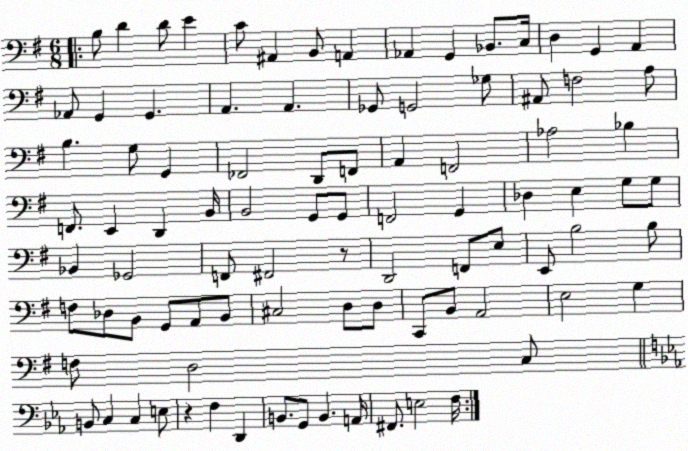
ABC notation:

X:1
T:
M:6/8
L:1/8
K:G clef=bass
|: B, D2 D E2 | C ^A,,2 B,, =A,,2 | _A,,2 G,,2 _B,,3/2 C,/2 | D,2 G,,2 A,,2 |
_A,, G,,2 G,,3 | A,,3 A,,3 | _G,, =G,,4 _G, | ^A,, =F,4 =A, |
B,3 G, G,,2 | _F,,4 D,, =F,, | A,,2 =F,,4 | _A,4 _B,2 |
=F,,3/2 E,,2 D,,2 B,,/2 | B,,4 G,, G,, | =F,,4 G,,2 | _D,2 E,2 G, G, |
_B,,2 _G,,4 | =F,, ^F,,4 z | D,,4 =F,, E, | E,, B,4 B, |
=F, _D, B,, G,, A,, B,, | ^C,4 D, D, | C,, B,, A,,4 | E,4 G,2 |
=F, D,4 C, ||
K:Cm clef=bass
=B,, C,2 C,2 =E, | z2 F,2 D,,2 | =B,,3/2 G,, =B,,3 =A,,/2 | ^F,,3/2 =E,4 =F,/2 :|